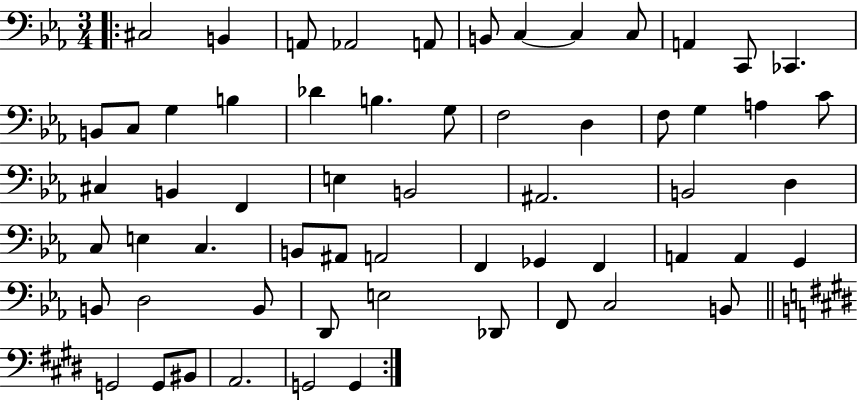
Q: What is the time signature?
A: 3/4